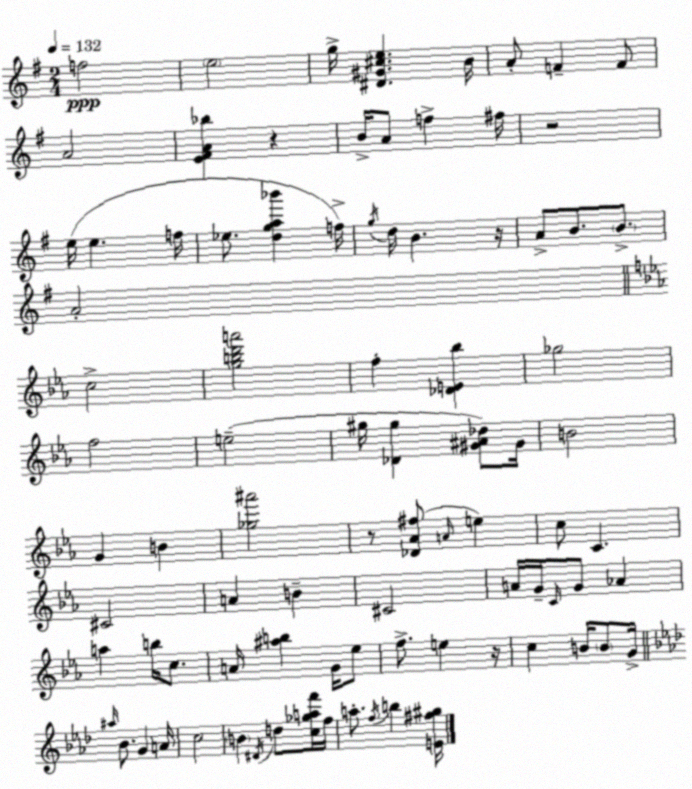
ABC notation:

X:1
T:
M:2/4
L:1/8
Q:1/4=132
K:Em
!ppp!=f4 | e4 | !accent!g/2 [^D^G^ce]3 B/2 | .A !tenuto!=F2 =F |
A4 | [EFA_b]2 z2 | !accent!B/2 A !accent!=f2 ^f/2 | z4 |
(e/2 e3 =f/2 | _e3/2 [dga_b']2 !accent!=f/2) | {/g/2} d/2 B3 z/2 | !accent!A B3/2 !accent!B3/2 |
.A4 ||
K:Cm
!accent!c4 | [g=bd'=a']4 | .f2 [_D=Eb]2 | _g4 |
f4 | (!tenuto!=e4 | ^g/2 [_D^g]2 [^G^A_d]) ^G/2 | =B4 |
G2 =B2 | [_g^a']4 | z ([_DA^f] {=A/2} =e2) | c C3 |
^C4 | =A2 !tenuto!=B2 | ^C4 | =A/2 !tenuto!G/2 {C/2} G _A2 |
=a2 =b/2 c3/2 | =A/2 [^a=b]2 G/2 e | !accent!f3/2 =e2 z/2 | c2 =B/2 =B !accent!G/2 ||
K:Ab
{^a/2} B3/2 G2 =A/2 | c4 | =B2 {/^D/2} =d [c_g=af']/2 f/2 | .=a3/2 {/f/2} =b2 [=E^f^g]/2 |]